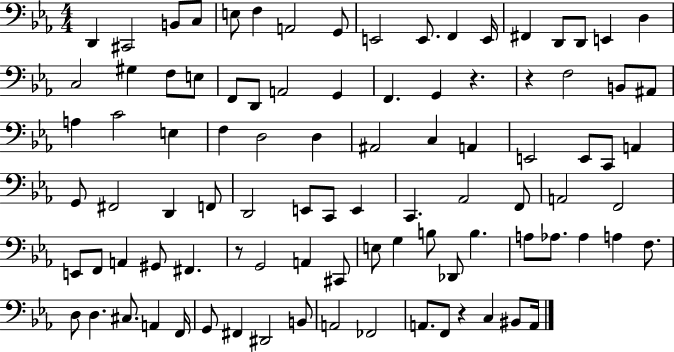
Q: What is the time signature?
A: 4/4